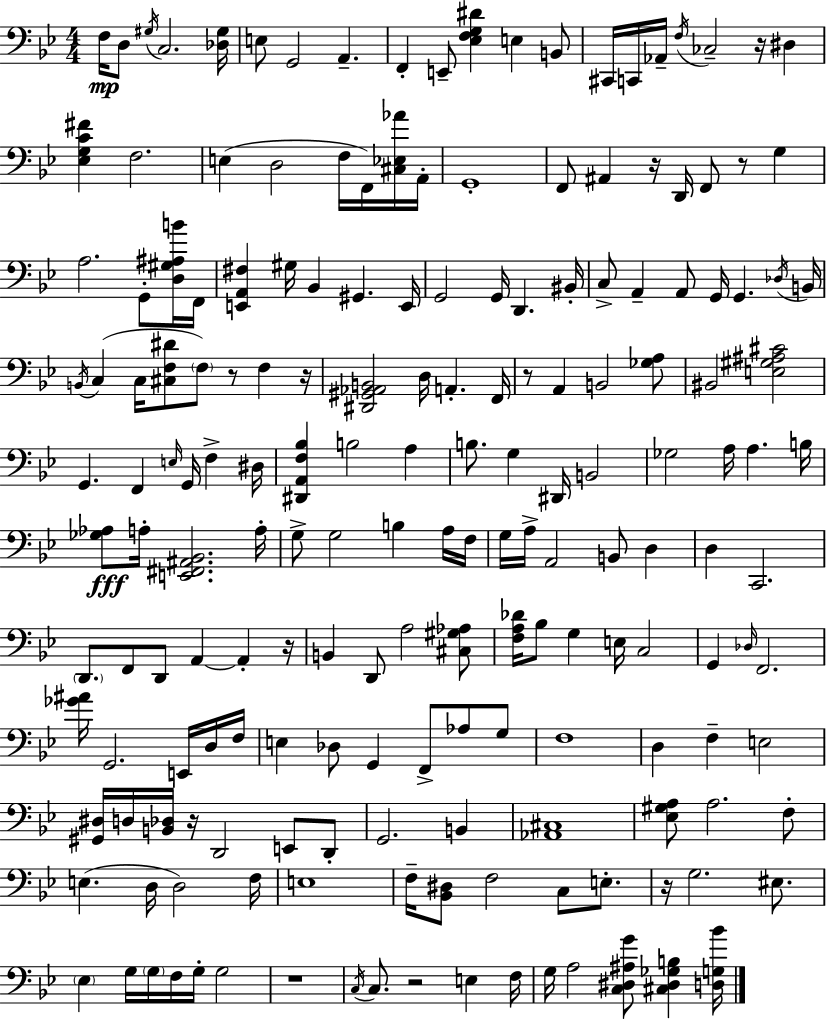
F3/s D3/e {G#3/s} C3/h. [Db3,G#3]/s E3/e G2/h A2/q. F2/q E2/e [Eb3,F3,G3,D#4]/q E3/q B2/e C#2/s C2/s Ab2/s {F3/s} Cb3/h R/s D#3/q [Eb3,G3,C4,F#4]/q F3/h. E3/q D3/h F3/s F2/s [C#3,Eb3,Ab4]/s A2/s G2/w F2/e A#2/q R/s D2/s F2/e R/e G3/q A3/h. G2/e [D3,G#3,A#3,B4]/s F2/s [E2,A2,F#3]/q G#3/s Bb2/q G#2/q. E2/s G2/h G2/s D2/q. B#2/s C3/e A2/q A2/e G2/s G2/q. {Db3/s} B2/s {B2/s} C3/q C3/s [C#3,F3,D#4]/e F3/e R/e F3/q R/s [D#2,G#2,Ab2,B2]/h D3/s A2/q. F2/s R/e A2/q B2/h [Gb3,A3]/e B#2/h [E3,G#3,A#3,C#4]/h G2/q. F2/q {E3/s} G2/s F3/q D#3/s [D#2,A2,F3,Bb3]/q B3/h A3/q B3/e. G3/q D#2/s B2/h Gb3/h A3/s A3/q. B3/s [Gb3,Ab3]/e A3/s [E2,F#2,A#2,Bb2]/h. A3/s G3/e G3/h B3/q A3/s F3/s G3/s A3/s A2/h B2/e D3/q D3/q C2/h. D2/e. F2/e D2/e A2/q A2/q R/s B2/q D2/e A3/h [C#3,G#3,Ab3]/e [F3,A3,Db4]/s Bb3/e G3/q E3/s C3/h G2/q {Db3/s} F2/h. [Gb4,A#4]/s G2/h. E2/s D3/s F3/s E3/q Db3/e G2/q F2/e Ab3/e G3/e F3/w D3/q F3/q E3/h [G#2,D#3]/s D3/s [B2,Db3]/s R/s D2/h E2/e D2/e G2/h. B2/q [Ab2,C#3]/w [Eb3,G#3,A3]/e A3/h. F3/e E3/q. D3/s D3/h F3/s E3/w F3/s [Bb2,D#3]/e F3/h C3/e E3/e. R/s G3/h. E#3/e. Eb3/q G3/s G3/s F3/s G3/s G3/h R/w {C3/s} C3/e. R/h E3/q F3/s G3/s A3/h [C3,D#3,A#3,G4]/e [C#3,D#3,Gb3,B3]/q [D3,G3,Bb4]/s